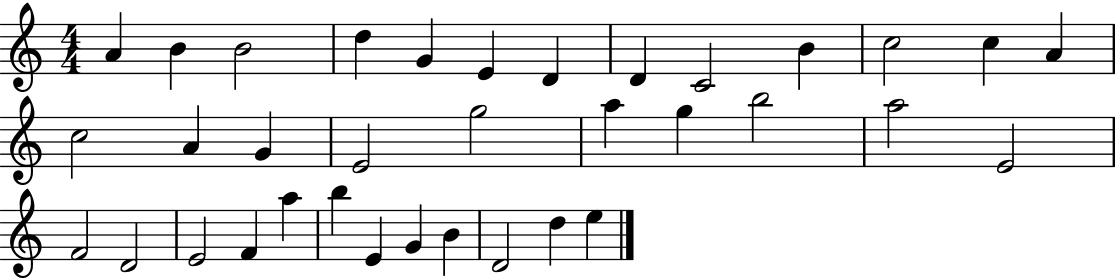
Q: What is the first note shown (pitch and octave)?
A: A4